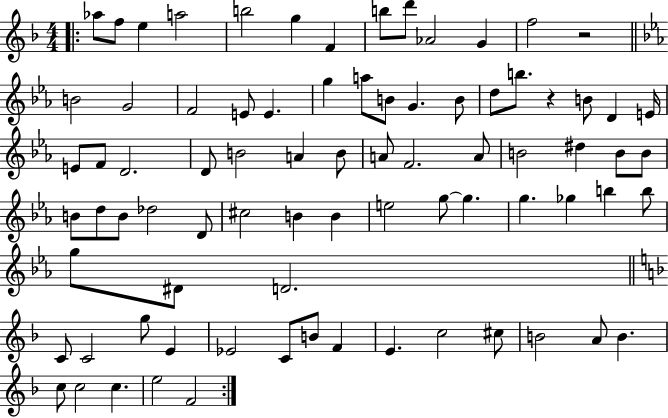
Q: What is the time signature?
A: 4/4